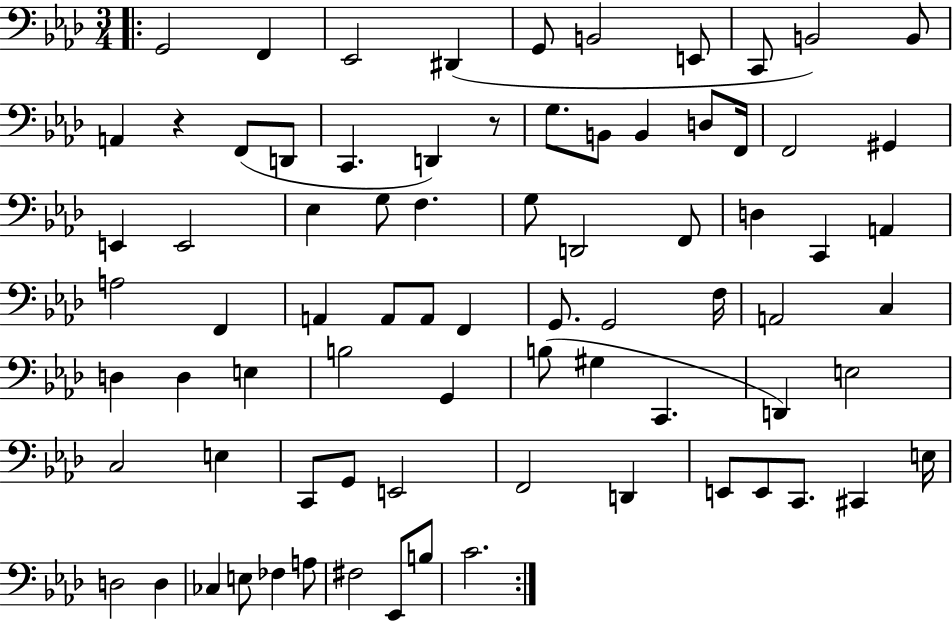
{
  \clef bass
  \numericTimeSignature
  \time 3/4
  \key aes \major
  \repeat volta 2 { \bar ".|:" g,2 f,4 | ees,2 dis,4( | g,8 b,2 e,8 | c,8 b,2) b,8 | \break a,4 r4 f,8( d,8 | c,4. d,4) r8 | g8. b,8 b,4 d8 f,16 | f,2 gis,4 | \break e,4 e,2 | ees4 g8 f4. | g8 d,2 f,8 | d4 c,4 a,4 | \break a2 f,4 | a,4 a,8 a,8 f,4 | g,8. g,2 f16 | a,2 c4 | \break d4 d4 e4 | b2 g,4 | b8( gis4 c,4. | d,4) e2 | \break c2 e4 | c,8 g,8 e,2 | f,2 d,4 | e,8 e,8 c,8. cis,4 e16 | \break d2 d4 | ces4 e8 fes4 a8 | fis2 ees,8 b8 | c'2. | \break }
}